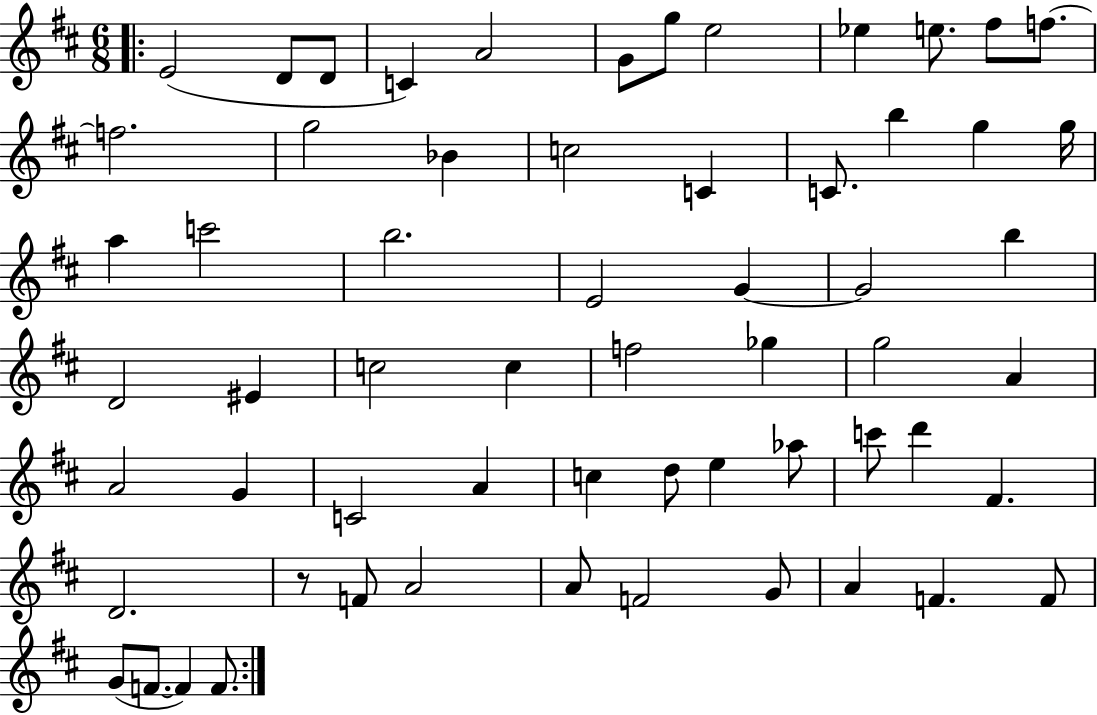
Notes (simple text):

E4/h D4/e D4/e C4/q A4/h G4/e G5/e E5/h Eb5/q E5/e. F#5/e F5/e. F5/h. G5/h Bb4/q C5/h C4/q C4/e. B5/q G5/q G5/s A5/q C6/h B5/h. E4/h G4/q G4/h B5/q D4/h E#4/q C5/h C5/q F5/h Gb5/q G5/h A4/q A4/h G4/q C4/h A4/q C5/q D5/e E5/q Ab5/e C6/e D6/q F#4/q. D4/h. R/e F4/e A4/h A4/e F4/h G4/e A4/q F4/q. F4/e G4/e F4/e. F4/q F4/e.